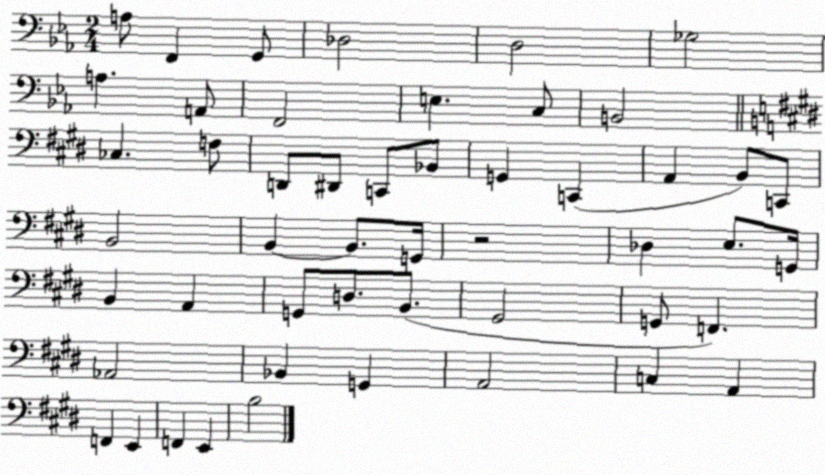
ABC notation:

X:1
T:
M:2/4
L:1/8
K:Eb clef=bass
=A, F,,2 G,, | _D,4 | D,4 | _G,4 |
=A,3 =A,, | F,,4 | =E,3 C, | =B,,4 ||
K:E clef=bass
_C,3 =F, | =D,, ^D,, =C,, _B,, | =G,,2 (=C,,2 | A,,2 B,,) =C,, |
B,,4 | B,,2- B,,3/2 =G,,/2 | z4 | _D,2 E,3/2 =G,,/2 |
B,,2 A,,2 | =G,, =D,3/2 (B,,3/2 | G,,4 | =G,, =F,,3) |
_A,,4 | _B,,2 =G,,2 | A,,4 | =C,2 A,,2 |
=F,,2 E,,2 | =F,,2 E,,2 | B,4 |]